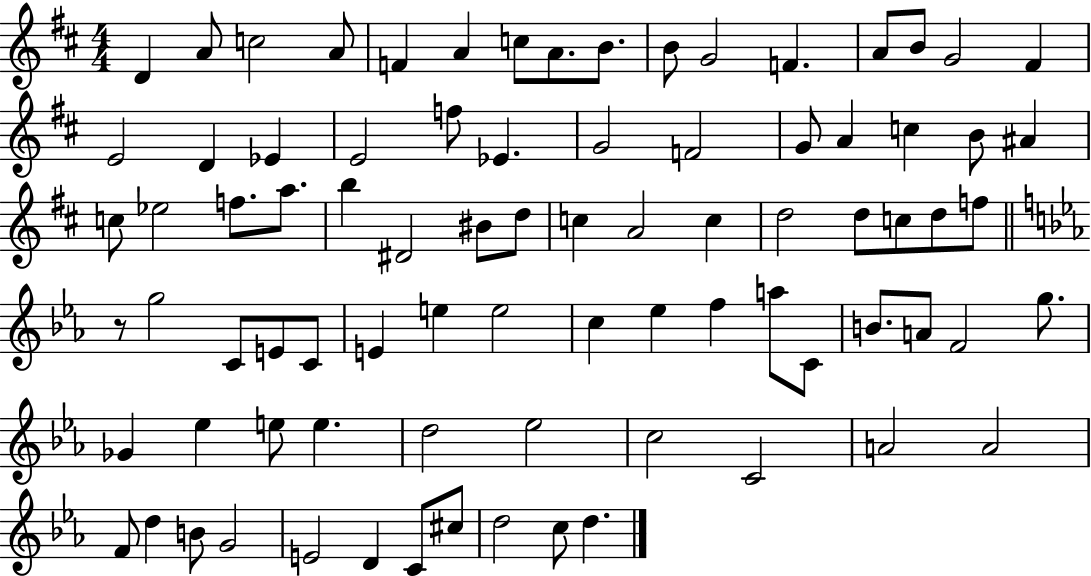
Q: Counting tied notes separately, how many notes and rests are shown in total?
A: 83